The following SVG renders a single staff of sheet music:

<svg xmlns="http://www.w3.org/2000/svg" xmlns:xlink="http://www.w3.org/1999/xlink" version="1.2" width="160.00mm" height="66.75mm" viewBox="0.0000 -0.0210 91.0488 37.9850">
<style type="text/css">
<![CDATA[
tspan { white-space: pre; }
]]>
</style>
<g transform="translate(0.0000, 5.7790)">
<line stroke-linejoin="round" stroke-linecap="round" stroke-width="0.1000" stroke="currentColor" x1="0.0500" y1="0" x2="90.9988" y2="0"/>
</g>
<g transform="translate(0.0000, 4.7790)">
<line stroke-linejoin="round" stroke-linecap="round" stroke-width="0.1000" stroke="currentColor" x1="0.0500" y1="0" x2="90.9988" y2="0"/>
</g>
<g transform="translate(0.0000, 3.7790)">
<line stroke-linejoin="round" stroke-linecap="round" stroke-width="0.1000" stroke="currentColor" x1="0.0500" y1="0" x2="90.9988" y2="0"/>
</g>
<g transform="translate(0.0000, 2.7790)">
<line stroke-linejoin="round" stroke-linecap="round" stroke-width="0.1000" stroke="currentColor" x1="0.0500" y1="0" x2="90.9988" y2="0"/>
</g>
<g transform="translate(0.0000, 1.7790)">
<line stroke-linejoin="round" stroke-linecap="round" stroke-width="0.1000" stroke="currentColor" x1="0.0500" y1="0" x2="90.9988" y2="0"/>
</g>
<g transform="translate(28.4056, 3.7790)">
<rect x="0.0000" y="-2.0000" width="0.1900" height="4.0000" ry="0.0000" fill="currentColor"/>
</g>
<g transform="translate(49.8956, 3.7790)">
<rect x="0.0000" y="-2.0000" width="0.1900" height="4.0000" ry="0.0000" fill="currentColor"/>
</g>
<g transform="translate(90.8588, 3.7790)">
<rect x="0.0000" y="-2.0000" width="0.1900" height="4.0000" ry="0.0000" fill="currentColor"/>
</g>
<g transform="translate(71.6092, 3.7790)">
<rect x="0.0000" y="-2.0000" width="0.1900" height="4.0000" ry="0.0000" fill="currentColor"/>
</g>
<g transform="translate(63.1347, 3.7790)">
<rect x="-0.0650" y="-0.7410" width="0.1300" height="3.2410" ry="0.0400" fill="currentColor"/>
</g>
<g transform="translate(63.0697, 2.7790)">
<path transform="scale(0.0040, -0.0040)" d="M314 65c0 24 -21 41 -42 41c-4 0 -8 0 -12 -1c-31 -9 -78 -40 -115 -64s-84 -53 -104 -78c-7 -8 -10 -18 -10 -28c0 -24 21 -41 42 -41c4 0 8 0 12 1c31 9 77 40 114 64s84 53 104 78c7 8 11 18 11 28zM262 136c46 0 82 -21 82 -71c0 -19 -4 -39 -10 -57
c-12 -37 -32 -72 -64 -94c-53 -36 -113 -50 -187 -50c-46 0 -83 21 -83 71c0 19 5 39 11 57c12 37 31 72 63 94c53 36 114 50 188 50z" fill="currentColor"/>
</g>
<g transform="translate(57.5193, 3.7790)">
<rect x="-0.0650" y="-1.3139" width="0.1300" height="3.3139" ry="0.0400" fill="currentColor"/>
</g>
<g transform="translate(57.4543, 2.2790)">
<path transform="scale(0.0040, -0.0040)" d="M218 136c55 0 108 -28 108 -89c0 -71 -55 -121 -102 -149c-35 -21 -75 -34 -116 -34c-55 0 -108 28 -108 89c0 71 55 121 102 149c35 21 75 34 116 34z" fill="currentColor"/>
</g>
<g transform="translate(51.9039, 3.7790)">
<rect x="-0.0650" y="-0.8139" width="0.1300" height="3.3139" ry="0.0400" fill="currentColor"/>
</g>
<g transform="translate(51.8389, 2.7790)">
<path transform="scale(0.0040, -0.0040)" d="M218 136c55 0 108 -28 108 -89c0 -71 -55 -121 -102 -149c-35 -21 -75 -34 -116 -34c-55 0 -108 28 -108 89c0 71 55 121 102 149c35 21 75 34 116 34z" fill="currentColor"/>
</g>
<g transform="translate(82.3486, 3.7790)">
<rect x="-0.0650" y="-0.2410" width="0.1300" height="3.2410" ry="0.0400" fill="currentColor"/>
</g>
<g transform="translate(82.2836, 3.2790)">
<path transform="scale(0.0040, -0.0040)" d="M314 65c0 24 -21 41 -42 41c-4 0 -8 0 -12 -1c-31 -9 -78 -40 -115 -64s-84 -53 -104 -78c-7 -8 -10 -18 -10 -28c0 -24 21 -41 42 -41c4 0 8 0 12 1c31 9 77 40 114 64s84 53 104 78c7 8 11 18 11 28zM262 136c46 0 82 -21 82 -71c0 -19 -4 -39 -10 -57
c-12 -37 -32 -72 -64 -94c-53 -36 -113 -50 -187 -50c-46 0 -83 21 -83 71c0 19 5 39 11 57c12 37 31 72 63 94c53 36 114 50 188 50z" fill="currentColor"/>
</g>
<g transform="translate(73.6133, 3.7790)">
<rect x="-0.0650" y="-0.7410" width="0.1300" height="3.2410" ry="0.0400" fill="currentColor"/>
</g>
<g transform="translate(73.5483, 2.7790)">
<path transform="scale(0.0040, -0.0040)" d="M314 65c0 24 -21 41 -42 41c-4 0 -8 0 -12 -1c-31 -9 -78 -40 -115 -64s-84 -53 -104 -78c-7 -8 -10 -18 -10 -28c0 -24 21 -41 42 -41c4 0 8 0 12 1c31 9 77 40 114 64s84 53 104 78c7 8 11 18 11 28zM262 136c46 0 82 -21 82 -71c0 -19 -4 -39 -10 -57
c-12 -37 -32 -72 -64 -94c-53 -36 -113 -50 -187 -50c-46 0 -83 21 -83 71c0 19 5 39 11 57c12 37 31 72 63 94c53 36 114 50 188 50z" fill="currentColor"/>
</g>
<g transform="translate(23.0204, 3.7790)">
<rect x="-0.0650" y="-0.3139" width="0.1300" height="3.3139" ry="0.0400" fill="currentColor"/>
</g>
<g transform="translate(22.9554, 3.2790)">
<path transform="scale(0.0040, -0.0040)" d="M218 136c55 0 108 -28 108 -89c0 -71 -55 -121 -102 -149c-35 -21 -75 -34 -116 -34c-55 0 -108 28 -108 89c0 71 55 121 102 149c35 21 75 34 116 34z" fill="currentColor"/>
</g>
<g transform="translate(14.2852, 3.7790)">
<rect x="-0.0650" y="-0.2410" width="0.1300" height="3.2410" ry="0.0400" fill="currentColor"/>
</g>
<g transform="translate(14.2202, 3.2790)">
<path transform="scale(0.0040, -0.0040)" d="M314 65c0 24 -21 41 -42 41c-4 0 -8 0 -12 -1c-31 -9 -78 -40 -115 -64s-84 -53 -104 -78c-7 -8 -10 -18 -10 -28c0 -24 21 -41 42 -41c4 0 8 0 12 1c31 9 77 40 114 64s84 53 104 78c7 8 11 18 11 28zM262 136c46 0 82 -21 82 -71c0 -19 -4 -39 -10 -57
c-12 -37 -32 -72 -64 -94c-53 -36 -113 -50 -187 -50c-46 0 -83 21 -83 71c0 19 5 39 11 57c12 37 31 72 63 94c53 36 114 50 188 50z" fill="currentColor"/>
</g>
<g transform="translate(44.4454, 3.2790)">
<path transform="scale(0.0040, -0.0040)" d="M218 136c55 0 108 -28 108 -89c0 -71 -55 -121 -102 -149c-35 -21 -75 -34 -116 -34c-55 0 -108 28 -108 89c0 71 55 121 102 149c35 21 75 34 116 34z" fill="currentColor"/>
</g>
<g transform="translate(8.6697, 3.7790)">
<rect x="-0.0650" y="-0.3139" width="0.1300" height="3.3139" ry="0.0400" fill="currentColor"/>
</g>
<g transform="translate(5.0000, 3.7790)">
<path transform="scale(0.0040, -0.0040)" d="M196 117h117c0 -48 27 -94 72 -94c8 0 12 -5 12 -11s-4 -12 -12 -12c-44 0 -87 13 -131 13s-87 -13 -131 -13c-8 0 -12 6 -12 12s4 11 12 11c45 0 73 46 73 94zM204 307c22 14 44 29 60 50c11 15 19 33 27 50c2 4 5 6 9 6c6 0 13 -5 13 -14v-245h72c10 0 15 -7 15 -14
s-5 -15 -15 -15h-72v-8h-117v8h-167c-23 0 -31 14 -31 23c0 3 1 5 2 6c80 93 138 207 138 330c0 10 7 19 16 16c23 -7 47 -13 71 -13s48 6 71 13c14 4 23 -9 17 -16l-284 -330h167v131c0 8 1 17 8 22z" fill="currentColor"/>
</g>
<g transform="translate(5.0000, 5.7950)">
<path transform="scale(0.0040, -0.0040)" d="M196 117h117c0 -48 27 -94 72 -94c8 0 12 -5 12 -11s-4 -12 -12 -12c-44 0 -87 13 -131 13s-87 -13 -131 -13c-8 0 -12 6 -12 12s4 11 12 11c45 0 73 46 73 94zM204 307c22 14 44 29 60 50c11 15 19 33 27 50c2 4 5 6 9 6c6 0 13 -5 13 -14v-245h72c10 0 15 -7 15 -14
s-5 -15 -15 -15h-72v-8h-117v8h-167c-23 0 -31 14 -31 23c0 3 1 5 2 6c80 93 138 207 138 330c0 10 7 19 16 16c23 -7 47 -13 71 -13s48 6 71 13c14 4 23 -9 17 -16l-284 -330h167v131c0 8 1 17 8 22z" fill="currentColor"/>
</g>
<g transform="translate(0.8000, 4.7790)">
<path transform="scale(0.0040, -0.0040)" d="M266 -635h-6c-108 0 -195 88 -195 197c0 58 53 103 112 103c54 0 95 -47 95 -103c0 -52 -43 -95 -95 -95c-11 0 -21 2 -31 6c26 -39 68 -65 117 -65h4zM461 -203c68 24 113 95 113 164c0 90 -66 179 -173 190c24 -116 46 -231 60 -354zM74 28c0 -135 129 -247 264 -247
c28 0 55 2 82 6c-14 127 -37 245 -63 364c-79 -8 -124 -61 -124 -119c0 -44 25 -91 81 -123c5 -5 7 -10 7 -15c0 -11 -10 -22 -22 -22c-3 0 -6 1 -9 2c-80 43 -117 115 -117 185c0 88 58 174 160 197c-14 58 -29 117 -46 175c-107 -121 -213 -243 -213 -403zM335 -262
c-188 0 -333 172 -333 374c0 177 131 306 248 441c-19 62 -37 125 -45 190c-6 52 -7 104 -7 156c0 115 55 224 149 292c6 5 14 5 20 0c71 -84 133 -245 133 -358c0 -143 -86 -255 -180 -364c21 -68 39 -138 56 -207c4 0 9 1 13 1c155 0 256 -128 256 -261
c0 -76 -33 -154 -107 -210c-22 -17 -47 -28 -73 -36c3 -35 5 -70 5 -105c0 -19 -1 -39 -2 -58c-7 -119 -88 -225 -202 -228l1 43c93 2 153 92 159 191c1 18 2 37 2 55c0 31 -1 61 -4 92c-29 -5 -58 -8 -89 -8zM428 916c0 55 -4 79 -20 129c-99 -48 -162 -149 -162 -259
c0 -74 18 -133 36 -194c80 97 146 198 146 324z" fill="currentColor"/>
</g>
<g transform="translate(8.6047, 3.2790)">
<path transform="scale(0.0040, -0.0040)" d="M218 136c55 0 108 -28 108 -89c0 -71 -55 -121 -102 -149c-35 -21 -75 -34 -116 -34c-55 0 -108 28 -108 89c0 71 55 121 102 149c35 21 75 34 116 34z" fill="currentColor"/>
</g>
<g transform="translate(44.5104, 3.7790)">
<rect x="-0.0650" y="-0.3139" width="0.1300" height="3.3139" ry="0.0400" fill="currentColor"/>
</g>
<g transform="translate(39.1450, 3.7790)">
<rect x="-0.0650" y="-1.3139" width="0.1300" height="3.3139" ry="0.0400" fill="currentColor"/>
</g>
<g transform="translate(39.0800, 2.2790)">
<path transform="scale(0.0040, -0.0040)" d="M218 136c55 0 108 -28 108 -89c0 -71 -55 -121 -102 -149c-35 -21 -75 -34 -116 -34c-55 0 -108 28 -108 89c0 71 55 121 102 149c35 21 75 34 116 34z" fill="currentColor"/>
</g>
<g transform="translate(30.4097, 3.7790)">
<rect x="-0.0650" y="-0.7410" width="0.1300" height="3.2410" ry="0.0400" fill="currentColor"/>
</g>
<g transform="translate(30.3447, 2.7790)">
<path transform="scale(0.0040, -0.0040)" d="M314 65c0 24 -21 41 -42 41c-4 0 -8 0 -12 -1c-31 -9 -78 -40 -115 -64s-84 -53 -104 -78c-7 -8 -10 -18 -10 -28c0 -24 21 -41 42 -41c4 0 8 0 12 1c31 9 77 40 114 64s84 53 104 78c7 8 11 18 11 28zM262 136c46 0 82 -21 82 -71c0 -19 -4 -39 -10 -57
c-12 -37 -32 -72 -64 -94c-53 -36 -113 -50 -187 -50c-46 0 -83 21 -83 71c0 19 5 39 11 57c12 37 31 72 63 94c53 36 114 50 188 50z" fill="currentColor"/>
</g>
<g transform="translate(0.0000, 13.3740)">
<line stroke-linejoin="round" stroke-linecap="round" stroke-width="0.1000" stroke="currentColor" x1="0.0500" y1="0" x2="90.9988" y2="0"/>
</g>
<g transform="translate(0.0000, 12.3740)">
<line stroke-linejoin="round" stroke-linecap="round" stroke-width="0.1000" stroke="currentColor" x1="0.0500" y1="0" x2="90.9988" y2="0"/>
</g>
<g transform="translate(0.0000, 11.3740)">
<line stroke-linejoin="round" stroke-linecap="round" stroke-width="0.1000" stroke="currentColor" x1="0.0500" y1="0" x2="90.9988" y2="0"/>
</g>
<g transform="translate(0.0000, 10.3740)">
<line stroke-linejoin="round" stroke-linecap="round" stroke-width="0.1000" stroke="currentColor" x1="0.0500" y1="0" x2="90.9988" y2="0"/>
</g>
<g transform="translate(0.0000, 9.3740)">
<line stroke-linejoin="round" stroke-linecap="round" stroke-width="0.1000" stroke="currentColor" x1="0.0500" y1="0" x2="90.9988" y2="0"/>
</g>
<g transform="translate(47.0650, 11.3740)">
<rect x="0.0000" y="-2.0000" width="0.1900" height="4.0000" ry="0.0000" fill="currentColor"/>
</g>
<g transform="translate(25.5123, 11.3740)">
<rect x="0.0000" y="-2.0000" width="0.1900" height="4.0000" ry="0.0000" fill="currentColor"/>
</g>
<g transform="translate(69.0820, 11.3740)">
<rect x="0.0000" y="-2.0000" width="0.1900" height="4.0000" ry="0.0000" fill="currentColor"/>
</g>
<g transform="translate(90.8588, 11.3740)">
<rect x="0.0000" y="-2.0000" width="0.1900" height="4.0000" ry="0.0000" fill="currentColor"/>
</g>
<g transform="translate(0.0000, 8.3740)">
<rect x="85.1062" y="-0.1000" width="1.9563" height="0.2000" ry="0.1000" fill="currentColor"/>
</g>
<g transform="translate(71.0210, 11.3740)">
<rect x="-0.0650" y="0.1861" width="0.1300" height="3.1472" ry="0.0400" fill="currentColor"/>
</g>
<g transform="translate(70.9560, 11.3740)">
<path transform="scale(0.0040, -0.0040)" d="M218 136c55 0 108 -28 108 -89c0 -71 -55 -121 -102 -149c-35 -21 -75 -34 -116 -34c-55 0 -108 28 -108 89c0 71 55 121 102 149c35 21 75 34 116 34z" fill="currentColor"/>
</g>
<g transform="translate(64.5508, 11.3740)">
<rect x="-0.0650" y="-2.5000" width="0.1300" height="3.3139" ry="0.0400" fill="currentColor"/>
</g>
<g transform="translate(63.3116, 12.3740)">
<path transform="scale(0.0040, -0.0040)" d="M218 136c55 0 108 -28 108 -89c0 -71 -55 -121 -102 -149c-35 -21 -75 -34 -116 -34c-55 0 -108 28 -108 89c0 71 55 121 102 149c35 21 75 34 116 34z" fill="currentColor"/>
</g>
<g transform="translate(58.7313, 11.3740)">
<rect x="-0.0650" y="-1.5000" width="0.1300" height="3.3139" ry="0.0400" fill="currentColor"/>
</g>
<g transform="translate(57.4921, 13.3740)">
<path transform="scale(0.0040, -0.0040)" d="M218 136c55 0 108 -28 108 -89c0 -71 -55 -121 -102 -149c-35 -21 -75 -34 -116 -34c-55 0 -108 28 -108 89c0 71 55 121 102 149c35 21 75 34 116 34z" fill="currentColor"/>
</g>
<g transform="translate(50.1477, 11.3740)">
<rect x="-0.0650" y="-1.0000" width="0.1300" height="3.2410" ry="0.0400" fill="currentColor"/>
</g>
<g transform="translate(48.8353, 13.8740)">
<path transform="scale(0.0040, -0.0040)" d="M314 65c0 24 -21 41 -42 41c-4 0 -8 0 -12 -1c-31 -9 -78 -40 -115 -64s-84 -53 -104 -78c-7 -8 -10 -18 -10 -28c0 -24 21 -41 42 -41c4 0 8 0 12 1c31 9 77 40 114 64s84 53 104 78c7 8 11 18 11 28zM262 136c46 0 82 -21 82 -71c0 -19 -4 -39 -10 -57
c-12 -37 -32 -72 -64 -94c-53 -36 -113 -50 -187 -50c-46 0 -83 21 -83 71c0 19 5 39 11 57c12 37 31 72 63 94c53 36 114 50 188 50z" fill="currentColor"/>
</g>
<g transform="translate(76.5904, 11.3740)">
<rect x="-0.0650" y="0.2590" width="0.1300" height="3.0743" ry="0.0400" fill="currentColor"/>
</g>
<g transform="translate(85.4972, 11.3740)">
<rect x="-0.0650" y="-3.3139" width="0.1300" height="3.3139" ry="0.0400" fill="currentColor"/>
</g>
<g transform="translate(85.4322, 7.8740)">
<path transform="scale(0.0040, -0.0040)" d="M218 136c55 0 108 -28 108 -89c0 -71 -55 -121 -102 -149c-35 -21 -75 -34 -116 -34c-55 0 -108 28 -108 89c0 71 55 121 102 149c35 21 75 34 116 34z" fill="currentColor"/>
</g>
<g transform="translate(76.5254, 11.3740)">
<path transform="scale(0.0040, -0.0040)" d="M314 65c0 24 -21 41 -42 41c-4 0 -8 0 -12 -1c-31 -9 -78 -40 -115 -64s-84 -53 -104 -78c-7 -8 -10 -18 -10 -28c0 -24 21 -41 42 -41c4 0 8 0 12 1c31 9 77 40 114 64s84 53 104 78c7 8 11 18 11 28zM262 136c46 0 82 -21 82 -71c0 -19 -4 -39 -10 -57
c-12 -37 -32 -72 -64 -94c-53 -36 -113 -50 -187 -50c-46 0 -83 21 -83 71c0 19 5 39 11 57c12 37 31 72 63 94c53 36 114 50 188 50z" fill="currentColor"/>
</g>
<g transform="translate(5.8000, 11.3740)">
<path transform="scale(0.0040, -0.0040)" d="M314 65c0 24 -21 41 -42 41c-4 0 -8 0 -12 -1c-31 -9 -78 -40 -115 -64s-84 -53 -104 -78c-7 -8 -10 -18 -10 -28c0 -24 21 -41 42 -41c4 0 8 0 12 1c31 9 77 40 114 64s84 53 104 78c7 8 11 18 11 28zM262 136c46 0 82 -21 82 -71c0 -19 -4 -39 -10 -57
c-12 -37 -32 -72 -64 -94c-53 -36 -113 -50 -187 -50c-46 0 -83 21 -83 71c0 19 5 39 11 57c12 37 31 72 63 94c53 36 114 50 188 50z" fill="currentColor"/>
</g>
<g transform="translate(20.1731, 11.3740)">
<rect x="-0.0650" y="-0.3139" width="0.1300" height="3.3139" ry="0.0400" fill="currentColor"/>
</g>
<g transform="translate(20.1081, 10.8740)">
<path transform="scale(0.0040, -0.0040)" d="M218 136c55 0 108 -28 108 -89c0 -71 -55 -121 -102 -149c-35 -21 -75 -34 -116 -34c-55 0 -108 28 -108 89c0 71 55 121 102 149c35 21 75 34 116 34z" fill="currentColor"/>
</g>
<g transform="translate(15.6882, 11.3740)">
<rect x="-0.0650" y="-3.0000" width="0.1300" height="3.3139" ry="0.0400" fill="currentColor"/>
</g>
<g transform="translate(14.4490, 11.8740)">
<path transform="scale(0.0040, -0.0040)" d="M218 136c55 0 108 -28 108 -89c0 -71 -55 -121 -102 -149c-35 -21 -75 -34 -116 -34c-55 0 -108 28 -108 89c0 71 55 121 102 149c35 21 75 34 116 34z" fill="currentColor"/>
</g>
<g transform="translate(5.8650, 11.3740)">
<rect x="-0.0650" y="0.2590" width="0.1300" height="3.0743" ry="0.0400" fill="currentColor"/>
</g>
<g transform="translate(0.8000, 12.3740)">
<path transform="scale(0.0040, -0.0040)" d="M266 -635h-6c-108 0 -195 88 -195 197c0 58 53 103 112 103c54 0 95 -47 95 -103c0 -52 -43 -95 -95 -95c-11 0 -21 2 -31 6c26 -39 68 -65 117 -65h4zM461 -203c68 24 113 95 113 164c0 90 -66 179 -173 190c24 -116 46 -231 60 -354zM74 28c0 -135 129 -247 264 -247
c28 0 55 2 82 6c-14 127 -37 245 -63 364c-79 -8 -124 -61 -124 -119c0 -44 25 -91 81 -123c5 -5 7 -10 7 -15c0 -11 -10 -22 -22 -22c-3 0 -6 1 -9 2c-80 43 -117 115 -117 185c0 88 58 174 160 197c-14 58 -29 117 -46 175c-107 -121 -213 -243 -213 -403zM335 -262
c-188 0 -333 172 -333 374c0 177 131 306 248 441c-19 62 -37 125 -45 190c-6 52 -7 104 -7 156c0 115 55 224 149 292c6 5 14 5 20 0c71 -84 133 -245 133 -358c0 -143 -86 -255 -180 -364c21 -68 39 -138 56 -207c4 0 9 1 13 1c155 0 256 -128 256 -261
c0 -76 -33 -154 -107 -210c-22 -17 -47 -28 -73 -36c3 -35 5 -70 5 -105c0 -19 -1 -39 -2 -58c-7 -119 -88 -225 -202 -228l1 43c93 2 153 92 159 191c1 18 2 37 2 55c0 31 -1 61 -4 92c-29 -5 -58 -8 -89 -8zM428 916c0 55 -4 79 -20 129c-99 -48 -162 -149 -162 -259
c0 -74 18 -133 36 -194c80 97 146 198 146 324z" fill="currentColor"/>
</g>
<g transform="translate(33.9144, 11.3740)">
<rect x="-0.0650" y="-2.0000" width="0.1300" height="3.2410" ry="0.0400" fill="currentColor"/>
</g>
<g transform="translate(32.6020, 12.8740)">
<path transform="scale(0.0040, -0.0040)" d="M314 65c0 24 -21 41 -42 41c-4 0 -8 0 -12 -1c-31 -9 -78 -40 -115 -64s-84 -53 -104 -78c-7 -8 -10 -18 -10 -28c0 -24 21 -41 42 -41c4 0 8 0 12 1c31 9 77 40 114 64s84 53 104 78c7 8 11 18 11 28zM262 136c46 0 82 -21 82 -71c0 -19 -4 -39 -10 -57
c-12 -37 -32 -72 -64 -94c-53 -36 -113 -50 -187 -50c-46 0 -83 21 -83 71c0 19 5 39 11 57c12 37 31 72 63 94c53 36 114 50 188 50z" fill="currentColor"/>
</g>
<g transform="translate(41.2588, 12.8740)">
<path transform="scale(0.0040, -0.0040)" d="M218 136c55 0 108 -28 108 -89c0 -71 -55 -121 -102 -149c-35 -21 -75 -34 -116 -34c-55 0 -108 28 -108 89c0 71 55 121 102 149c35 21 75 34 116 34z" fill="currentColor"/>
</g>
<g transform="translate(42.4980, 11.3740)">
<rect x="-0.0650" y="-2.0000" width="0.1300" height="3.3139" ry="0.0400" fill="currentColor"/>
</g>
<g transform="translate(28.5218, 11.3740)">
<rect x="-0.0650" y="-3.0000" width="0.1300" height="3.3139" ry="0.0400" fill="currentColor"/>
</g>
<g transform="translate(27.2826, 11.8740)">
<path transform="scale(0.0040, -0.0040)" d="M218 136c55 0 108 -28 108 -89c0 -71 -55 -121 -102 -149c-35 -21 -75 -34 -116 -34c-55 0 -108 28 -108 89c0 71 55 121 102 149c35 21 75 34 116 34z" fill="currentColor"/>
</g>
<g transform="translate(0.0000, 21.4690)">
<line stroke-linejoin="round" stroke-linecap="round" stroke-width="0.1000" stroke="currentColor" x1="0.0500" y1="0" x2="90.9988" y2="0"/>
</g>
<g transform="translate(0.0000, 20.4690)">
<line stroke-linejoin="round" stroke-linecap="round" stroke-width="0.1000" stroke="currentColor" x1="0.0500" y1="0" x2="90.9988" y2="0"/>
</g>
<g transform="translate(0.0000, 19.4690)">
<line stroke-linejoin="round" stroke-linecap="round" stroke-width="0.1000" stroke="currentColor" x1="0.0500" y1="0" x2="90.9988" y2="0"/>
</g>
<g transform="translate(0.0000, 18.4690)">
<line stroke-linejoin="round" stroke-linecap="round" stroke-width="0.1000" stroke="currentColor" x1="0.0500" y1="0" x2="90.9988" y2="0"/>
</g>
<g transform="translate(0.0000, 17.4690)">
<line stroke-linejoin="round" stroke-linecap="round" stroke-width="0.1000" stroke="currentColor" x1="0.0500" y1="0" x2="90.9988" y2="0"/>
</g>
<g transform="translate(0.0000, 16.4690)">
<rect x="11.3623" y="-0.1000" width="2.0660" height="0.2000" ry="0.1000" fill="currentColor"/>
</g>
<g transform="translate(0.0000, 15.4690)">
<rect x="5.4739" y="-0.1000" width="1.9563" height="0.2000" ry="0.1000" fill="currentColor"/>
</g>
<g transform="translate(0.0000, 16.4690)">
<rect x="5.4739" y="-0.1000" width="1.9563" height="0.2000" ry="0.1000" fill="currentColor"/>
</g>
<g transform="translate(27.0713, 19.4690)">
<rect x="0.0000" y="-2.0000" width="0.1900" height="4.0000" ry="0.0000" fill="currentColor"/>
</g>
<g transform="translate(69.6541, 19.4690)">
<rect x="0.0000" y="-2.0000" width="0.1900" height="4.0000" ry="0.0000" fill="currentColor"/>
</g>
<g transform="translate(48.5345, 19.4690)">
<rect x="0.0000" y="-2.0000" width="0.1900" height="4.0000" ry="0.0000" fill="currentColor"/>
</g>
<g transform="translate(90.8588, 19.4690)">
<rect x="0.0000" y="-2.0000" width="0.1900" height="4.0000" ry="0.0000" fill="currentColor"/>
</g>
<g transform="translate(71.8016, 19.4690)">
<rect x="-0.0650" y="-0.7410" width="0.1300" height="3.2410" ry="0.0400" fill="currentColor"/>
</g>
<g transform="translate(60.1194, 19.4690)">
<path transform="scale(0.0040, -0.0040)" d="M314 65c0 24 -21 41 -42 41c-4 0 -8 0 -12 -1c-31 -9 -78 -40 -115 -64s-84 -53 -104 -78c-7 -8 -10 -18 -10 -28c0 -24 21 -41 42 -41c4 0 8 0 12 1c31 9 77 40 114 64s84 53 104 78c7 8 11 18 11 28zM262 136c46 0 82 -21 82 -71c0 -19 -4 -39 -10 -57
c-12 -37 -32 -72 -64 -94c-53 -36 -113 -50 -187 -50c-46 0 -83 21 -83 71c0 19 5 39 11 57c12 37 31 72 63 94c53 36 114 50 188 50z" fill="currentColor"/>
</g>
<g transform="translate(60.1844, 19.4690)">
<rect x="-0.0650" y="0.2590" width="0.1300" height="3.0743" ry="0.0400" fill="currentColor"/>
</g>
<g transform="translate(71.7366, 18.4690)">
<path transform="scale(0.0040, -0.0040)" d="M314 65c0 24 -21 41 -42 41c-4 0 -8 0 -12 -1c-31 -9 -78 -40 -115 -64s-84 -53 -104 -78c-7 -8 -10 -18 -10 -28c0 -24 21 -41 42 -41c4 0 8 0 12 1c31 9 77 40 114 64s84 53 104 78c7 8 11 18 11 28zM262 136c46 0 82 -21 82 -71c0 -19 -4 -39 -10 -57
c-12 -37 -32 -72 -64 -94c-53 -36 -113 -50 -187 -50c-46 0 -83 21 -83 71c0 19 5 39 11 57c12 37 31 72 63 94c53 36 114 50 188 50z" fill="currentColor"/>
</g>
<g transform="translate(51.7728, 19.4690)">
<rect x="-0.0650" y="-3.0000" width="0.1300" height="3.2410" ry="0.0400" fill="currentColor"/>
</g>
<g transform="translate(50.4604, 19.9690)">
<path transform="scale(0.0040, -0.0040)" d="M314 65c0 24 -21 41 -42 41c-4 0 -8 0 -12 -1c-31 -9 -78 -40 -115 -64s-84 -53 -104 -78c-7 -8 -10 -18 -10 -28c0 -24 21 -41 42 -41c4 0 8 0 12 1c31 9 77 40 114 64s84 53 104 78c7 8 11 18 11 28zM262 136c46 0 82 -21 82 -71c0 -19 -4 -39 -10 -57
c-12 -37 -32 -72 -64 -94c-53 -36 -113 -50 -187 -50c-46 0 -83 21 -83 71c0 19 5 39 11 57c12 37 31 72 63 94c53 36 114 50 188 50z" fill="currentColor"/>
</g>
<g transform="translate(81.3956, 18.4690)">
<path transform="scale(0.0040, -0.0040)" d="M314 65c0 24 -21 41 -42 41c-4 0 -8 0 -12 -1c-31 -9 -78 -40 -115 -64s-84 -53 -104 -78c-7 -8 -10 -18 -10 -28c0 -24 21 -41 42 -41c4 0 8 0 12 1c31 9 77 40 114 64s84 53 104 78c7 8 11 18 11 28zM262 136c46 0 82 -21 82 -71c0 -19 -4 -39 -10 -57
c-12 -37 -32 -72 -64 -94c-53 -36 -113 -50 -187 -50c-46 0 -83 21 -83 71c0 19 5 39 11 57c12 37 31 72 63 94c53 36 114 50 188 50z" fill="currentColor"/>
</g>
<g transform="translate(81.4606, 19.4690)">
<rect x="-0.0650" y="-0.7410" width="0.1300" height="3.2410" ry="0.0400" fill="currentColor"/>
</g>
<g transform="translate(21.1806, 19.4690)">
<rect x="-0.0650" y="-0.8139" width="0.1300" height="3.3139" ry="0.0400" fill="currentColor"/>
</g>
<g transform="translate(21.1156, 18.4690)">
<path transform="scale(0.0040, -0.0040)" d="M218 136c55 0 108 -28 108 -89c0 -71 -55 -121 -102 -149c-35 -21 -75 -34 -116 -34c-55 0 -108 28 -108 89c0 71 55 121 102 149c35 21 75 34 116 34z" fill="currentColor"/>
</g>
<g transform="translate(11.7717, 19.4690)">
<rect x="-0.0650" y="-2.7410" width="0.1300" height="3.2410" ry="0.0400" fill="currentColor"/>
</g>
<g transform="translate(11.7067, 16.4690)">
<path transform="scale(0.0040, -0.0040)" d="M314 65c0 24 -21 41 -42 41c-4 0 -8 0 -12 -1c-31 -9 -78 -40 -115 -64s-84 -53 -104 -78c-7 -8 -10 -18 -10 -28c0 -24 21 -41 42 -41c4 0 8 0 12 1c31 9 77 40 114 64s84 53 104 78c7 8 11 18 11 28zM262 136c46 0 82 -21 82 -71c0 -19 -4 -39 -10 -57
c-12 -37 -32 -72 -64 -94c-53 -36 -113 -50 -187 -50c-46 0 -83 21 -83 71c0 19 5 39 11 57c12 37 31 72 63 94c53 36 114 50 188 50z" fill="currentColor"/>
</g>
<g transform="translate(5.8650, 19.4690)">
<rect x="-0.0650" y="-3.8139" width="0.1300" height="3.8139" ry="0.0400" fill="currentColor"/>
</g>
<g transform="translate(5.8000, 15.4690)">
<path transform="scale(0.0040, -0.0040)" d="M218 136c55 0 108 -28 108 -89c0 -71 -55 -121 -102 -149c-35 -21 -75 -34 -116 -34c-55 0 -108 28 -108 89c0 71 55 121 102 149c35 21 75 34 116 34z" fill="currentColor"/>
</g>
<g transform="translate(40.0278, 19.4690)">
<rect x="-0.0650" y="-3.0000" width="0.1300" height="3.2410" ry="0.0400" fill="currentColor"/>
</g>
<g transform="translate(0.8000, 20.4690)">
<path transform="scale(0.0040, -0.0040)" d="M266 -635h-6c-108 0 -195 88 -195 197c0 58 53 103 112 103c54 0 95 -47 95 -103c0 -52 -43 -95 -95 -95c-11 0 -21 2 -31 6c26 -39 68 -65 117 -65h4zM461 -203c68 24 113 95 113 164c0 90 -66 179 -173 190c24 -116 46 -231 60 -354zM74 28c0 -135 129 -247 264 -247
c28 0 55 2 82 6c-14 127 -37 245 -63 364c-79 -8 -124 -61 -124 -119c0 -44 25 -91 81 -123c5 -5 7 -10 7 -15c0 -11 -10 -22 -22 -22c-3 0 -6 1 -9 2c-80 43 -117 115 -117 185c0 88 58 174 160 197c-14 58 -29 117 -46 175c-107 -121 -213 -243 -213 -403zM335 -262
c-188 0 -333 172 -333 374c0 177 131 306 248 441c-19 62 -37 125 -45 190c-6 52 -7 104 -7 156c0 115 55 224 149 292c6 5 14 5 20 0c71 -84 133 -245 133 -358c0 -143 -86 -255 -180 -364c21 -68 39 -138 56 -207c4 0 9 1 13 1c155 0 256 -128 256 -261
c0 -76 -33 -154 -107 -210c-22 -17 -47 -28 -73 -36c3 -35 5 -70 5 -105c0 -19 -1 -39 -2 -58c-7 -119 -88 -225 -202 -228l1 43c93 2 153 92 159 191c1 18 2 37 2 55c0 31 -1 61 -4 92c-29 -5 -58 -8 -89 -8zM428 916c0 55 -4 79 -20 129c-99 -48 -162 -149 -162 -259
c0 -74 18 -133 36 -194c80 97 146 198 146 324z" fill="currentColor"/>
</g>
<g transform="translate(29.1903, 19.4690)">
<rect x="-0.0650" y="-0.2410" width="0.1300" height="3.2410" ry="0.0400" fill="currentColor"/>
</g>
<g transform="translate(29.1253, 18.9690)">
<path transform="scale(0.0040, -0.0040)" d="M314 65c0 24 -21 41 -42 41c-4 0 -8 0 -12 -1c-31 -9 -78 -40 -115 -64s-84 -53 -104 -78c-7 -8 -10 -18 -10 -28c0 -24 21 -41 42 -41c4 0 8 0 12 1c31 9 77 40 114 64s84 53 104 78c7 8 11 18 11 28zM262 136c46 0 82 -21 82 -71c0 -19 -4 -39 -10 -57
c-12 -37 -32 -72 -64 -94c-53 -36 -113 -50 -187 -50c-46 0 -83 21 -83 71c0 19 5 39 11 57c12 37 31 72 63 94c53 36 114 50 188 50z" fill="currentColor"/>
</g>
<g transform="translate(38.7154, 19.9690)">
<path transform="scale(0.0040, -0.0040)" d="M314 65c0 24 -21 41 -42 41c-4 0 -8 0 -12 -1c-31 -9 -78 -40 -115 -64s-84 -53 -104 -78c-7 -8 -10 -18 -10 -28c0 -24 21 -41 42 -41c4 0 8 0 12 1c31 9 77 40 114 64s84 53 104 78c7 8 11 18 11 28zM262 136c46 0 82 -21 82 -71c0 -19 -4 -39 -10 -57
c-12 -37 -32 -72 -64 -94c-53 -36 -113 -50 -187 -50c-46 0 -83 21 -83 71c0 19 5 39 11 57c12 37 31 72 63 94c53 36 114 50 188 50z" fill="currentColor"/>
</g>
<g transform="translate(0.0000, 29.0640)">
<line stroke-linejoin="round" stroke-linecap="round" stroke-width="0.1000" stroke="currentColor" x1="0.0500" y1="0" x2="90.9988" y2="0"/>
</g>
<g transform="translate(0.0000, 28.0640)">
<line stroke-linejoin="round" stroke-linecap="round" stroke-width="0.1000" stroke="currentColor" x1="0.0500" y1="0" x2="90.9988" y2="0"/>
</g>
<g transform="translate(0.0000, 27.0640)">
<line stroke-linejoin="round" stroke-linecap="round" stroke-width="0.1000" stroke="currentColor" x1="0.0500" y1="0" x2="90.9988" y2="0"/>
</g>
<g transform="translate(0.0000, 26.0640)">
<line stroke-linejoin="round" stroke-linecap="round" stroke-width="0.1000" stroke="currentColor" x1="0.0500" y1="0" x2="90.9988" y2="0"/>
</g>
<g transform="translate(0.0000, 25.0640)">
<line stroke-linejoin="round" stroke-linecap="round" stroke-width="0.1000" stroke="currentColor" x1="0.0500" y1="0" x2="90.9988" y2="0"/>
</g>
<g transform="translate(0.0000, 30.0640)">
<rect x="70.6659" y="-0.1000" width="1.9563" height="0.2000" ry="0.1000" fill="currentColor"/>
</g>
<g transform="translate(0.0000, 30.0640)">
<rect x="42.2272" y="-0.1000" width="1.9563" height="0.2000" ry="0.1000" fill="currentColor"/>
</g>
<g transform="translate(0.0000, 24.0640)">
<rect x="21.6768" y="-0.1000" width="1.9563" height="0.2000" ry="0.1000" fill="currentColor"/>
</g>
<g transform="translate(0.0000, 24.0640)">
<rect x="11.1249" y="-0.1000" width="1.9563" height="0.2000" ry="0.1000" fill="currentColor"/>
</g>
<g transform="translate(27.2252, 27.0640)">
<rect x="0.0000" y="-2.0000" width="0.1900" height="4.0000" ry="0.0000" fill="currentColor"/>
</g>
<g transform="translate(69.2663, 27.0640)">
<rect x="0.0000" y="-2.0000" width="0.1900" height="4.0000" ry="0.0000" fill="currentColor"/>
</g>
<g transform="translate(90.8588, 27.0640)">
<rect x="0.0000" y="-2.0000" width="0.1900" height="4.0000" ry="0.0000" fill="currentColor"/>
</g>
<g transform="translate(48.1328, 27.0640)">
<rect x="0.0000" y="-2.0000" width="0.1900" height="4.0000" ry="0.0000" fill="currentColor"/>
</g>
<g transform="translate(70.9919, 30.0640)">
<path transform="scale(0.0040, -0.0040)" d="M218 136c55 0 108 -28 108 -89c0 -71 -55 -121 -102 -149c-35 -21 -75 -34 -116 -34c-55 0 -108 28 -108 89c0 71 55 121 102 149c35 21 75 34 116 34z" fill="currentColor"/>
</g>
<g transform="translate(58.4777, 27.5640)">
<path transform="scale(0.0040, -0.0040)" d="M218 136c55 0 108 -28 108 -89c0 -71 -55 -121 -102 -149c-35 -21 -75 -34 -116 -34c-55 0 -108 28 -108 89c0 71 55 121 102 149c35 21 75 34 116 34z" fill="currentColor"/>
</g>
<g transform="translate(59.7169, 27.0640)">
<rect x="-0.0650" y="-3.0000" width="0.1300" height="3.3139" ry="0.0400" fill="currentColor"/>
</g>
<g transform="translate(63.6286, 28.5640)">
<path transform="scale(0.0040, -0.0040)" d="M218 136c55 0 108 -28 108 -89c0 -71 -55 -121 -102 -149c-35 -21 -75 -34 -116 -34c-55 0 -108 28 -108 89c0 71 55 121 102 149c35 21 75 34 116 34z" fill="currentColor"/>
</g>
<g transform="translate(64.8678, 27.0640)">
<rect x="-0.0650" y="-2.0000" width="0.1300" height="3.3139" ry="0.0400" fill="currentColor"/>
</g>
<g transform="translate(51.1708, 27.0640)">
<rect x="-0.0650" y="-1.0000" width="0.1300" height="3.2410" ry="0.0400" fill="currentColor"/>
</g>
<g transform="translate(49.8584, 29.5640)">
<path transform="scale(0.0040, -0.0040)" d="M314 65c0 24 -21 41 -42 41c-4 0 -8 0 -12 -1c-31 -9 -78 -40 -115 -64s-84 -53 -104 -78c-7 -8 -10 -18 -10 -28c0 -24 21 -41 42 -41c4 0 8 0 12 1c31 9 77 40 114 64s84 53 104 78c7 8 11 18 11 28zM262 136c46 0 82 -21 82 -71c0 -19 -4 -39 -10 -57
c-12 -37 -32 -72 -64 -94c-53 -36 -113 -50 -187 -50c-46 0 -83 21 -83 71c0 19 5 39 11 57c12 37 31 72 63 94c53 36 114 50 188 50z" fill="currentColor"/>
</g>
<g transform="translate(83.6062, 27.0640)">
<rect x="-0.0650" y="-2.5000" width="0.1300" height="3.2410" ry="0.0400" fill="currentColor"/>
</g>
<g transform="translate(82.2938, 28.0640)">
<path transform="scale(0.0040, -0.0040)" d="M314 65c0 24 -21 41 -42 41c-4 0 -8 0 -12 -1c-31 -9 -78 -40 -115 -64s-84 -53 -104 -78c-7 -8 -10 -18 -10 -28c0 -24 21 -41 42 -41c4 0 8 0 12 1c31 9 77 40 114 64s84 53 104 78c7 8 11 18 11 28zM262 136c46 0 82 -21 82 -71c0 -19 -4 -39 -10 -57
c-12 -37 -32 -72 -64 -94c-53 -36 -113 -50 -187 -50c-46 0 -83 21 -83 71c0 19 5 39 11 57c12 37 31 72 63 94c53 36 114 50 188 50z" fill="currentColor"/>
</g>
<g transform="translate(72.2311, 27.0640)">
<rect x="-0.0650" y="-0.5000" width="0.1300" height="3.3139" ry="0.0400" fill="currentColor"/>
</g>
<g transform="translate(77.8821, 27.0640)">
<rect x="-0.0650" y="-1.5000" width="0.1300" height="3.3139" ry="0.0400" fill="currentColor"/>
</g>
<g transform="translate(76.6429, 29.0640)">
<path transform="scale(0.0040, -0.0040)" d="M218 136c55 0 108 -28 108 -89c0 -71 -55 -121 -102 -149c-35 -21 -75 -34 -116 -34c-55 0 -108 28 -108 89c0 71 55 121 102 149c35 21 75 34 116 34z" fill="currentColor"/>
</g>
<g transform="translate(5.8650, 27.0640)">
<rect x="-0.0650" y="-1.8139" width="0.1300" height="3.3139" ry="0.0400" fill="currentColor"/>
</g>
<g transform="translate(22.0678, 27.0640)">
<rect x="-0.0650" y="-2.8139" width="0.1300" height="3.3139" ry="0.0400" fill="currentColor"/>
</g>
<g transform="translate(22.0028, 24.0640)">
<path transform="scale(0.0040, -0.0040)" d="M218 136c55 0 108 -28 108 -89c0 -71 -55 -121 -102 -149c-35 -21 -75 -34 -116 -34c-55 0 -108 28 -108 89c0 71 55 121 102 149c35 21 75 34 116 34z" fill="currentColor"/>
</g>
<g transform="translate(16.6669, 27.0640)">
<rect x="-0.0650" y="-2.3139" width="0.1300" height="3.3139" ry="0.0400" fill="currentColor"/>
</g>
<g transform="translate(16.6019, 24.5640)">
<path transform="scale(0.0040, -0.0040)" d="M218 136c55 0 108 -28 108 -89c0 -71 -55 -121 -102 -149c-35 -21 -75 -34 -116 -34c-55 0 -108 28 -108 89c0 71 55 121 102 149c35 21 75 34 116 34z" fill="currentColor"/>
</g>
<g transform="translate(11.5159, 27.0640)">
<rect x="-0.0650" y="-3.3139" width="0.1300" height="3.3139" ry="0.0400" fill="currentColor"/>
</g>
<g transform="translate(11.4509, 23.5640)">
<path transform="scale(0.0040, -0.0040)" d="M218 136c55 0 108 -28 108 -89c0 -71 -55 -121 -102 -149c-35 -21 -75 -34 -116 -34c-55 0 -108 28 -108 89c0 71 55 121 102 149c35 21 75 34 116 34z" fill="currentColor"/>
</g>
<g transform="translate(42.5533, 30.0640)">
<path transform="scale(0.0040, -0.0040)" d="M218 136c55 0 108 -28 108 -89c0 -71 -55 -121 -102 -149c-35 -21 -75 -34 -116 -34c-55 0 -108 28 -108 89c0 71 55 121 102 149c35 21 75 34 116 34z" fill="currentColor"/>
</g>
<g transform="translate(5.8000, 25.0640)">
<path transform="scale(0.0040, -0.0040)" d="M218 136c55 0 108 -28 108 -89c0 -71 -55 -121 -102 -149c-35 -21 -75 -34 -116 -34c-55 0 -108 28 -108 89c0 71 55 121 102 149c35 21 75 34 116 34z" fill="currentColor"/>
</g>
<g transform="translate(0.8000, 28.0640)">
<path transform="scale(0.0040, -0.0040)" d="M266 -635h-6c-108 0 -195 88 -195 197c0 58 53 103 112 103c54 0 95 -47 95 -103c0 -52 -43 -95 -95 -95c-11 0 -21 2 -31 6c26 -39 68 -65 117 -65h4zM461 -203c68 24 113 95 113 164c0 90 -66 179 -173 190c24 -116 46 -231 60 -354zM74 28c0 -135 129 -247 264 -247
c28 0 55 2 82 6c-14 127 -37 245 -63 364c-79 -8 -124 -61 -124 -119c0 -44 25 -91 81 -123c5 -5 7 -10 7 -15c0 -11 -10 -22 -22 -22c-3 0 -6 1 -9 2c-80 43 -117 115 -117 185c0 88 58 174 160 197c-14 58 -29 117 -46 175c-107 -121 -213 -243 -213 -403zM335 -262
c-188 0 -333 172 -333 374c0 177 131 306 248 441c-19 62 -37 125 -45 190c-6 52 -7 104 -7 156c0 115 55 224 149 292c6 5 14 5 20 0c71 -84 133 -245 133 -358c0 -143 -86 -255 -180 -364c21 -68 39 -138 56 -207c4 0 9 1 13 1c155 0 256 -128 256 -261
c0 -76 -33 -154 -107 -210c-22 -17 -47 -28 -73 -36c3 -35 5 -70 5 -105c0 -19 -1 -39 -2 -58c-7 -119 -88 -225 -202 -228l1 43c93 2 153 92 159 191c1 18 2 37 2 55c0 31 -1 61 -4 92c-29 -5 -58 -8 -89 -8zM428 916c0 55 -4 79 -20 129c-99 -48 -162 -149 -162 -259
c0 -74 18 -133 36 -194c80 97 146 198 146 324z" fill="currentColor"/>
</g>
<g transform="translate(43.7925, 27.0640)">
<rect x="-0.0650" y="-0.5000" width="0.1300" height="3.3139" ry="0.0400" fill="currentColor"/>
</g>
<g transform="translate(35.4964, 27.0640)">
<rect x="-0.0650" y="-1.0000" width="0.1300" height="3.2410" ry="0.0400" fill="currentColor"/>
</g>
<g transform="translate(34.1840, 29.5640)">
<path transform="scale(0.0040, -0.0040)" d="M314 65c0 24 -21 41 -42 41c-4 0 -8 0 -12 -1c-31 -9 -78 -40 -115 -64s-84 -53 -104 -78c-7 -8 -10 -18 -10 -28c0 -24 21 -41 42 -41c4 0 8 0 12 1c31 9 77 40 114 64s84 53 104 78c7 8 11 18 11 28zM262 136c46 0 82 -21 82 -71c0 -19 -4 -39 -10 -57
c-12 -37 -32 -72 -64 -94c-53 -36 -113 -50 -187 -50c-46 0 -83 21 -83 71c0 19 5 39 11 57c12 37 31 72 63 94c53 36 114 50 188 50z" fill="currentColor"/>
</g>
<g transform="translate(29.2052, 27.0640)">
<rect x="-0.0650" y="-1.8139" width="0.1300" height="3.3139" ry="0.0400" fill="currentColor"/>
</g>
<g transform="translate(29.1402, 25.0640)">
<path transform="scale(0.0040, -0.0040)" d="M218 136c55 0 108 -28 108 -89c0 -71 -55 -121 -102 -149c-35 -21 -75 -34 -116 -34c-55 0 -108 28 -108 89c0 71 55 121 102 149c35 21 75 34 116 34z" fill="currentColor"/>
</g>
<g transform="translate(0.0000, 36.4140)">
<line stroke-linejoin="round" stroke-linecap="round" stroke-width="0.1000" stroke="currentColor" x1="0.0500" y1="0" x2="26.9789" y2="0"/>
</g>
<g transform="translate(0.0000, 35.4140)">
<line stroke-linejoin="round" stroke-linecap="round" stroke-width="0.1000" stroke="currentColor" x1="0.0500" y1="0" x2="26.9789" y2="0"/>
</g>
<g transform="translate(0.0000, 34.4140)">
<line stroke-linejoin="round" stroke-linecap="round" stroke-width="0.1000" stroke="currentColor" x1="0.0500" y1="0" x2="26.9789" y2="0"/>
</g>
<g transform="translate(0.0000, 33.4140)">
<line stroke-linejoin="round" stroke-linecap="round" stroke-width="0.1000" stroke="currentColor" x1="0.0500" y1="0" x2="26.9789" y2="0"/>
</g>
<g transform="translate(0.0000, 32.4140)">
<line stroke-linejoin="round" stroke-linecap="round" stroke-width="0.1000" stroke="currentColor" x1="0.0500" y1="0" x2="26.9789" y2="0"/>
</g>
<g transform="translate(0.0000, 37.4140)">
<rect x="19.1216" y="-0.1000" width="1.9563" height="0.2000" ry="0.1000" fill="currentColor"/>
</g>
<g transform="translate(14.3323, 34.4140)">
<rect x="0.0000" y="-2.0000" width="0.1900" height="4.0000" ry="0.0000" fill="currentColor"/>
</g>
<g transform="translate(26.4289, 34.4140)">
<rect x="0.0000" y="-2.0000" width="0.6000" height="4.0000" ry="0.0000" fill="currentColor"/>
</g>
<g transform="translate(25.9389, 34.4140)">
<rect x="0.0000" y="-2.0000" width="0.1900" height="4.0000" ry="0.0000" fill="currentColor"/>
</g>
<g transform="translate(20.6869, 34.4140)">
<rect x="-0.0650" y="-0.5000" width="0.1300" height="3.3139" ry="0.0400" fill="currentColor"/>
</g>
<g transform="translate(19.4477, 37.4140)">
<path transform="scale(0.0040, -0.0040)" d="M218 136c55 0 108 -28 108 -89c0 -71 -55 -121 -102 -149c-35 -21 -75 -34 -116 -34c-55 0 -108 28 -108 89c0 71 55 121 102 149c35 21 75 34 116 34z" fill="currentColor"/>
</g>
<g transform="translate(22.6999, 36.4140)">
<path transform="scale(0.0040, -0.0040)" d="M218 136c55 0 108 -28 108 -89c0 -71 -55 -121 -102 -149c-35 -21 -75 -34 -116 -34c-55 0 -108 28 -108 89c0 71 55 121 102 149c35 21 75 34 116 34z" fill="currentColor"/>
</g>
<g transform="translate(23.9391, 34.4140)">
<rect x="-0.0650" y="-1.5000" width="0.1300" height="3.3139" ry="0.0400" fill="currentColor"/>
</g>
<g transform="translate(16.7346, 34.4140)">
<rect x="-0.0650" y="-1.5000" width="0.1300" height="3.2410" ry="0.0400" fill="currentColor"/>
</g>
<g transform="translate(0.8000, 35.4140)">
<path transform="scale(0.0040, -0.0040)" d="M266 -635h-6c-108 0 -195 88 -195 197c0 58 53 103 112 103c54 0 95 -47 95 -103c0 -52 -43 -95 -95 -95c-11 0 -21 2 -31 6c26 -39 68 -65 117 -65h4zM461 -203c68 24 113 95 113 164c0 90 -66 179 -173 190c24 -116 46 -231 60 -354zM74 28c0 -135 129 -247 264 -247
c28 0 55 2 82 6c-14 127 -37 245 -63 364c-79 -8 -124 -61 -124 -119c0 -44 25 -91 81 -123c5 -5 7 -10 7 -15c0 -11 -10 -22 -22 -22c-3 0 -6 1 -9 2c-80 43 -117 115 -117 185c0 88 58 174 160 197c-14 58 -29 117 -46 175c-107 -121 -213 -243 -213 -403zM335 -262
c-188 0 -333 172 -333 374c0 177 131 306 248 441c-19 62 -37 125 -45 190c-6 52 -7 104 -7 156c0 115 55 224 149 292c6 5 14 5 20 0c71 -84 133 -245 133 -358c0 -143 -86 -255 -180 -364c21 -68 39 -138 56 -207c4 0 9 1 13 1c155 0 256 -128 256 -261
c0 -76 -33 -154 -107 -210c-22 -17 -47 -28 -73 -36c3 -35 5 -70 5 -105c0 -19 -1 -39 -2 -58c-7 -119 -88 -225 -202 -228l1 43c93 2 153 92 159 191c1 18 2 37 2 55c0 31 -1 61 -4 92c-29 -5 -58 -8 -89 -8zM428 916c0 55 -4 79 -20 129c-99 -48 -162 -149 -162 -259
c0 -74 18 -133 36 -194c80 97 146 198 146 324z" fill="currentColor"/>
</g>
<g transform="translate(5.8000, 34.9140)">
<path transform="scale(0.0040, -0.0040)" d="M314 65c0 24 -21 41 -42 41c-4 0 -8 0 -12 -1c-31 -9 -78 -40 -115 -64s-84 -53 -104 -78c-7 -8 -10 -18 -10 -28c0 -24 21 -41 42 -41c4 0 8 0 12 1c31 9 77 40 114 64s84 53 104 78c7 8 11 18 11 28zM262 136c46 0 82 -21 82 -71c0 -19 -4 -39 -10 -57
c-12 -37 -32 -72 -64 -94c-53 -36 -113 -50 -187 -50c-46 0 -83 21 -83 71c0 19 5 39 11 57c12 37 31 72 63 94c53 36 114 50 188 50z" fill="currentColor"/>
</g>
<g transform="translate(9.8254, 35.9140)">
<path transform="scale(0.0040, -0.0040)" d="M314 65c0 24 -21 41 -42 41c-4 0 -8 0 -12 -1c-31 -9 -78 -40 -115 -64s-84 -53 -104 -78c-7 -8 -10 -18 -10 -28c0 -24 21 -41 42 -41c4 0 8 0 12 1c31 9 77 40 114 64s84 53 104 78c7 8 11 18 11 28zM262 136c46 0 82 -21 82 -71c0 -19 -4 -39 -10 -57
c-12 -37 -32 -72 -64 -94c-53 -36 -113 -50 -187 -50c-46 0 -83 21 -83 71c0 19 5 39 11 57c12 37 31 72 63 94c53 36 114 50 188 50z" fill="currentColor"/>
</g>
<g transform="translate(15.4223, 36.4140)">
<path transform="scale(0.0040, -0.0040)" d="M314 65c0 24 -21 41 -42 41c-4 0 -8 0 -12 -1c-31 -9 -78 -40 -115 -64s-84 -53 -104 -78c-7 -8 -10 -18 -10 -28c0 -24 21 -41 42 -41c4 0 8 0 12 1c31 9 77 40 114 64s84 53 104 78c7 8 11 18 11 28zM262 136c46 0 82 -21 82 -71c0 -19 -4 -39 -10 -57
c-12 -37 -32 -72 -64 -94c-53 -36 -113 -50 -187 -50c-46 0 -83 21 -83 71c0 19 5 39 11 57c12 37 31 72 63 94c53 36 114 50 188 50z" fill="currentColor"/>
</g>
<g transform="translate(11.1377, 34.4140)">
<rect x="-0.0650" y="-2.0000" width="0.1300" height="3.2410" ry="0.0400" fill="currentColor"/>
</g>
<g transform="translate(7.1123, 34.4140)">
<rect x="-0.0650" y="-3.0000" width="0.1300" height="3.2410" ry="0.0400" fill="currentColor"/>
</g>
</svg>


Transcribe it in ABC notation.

X:1
T:
M:4/4
L:1/8
K:C
c2 c4 c2 | d4 e2 c2 | d2 e2 d4 | d4 c4 |
B4 A2 c2 | A2 F4 F2 | D4 E2 G2 | B2 B4 b2 |
c'2 a4 d2 | c4 A4 | A4 B4 | d4 d4 |
f2 b2 g2 a2 | f2 D4 C2 | D4 A2 F2 | C2 E2 G4 |
A4 F4 | E4 C2 E2 |]